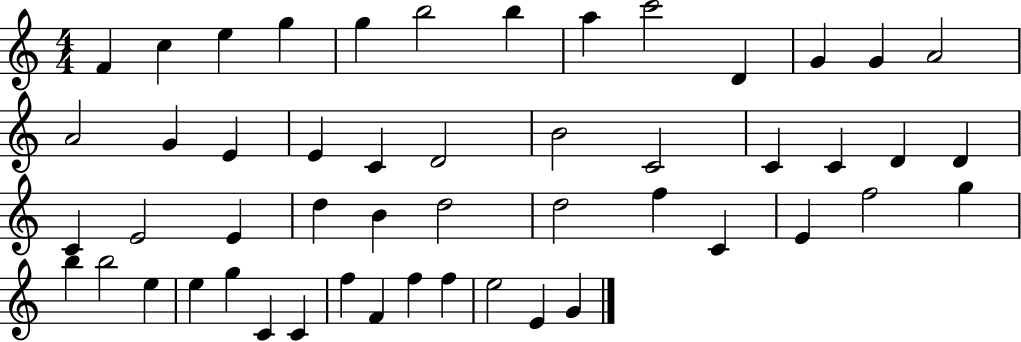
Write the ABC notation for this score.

X:1
T:
M:4/4
L:1/8
K:C
F2 c2 e2 g2 | g2 b4 b2 | a2 c'4 D2 | G2 G2 A4 |
A4 G2 E2 | E2 C2 D4 | B4 C4 | C2 C2 D2 D2 |
C2 E4 E2 | d2 B2 d4 | d4 f2 C2 | E2 f4 g2 |
b2 b4 e2 | e2 g2 C2 C2 | f2 F2 f2 f2 | e4 E2 G2 |]